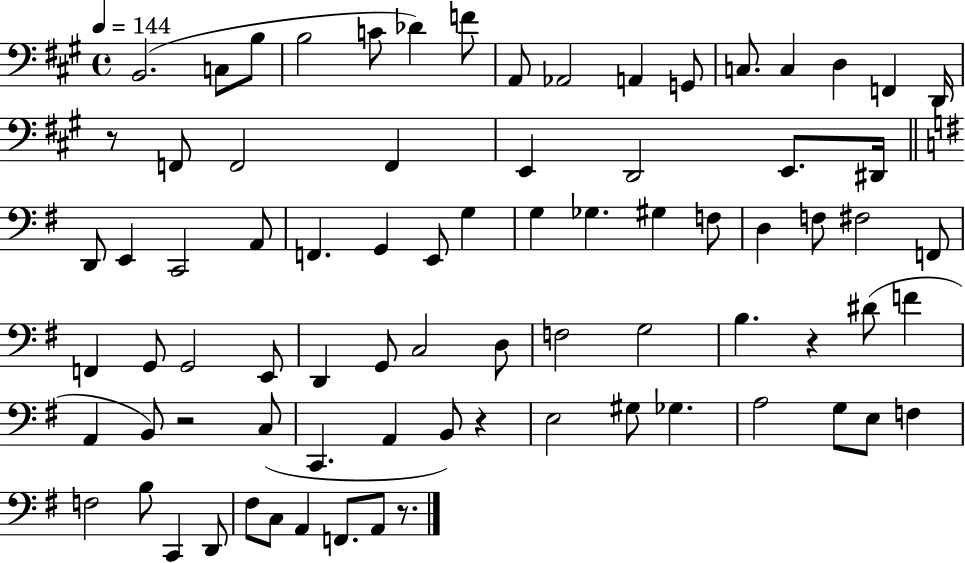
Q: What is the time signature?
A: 4/4